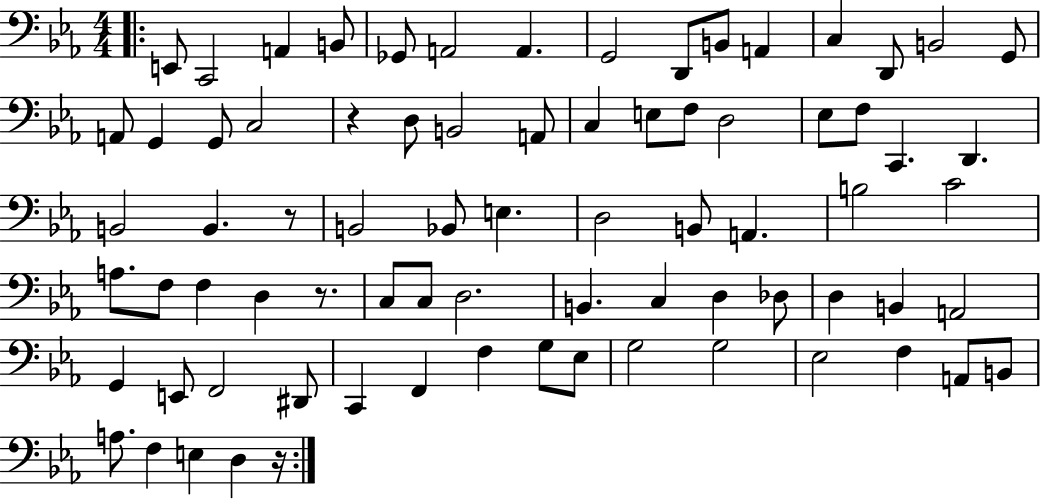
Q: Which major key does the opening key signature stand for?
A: Eb major